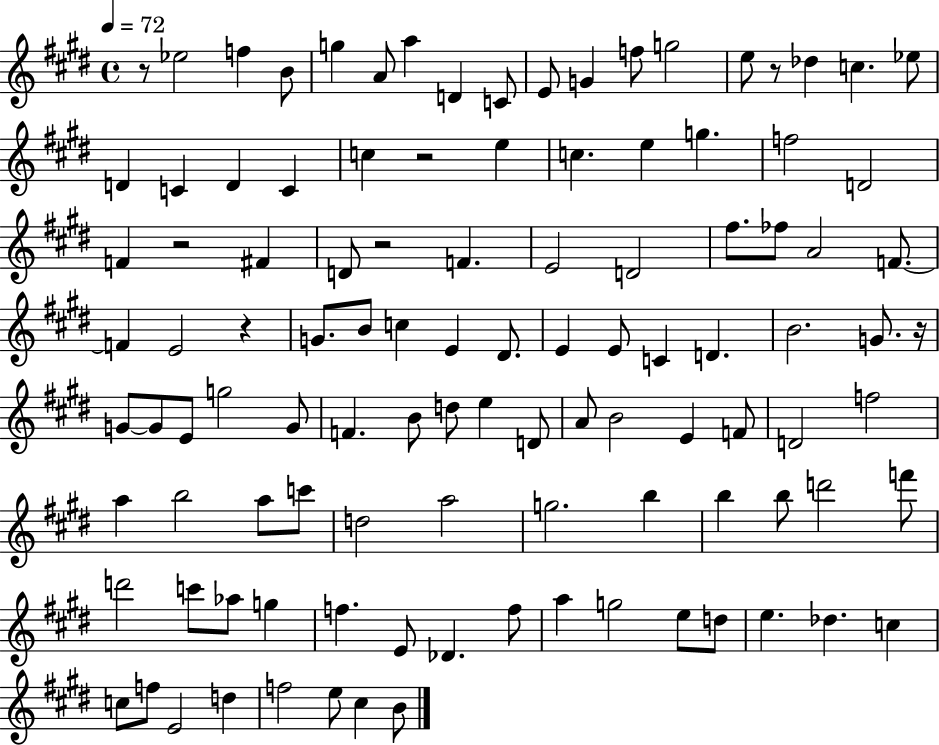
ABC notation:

X:1
T:
M:C
L:1/8
Q:1/4=72
K:E
z _e4 =f2 B | =g2 A a2 =D2 =C | E =G2 =f =g4 | e z _d2 =c3 _e |
=D2 =C2 =D2 =C2 | =c2 z4 e2 | =c3 e2 =g3 | =f4 =D4 |
=F2 z4 ^F2 | =D z4 =F3 | E4 =D4 | f3/2 _f A4 =F3/2- |
=F2 E4 z2 | =G3/2 B =c2 E2 D3/2 | E2 E =C2 =D3 | B6 =G3/2 z/2 |
=G- =G E =g4 =G | =F3 B =d e2 =D | A B4 E2 =F | =D4 =f4 |
a2 b4 a =c' | =d4 a4 | =g6 b2 | b2 b =d'4 =f' |
=d'4 =c' _a =g2 | =f3 E _D3 =f | a2 =g4 e =d | e3 _d3 =c2 |
=c =f E4 =d2 | =f4 e c2 B |]